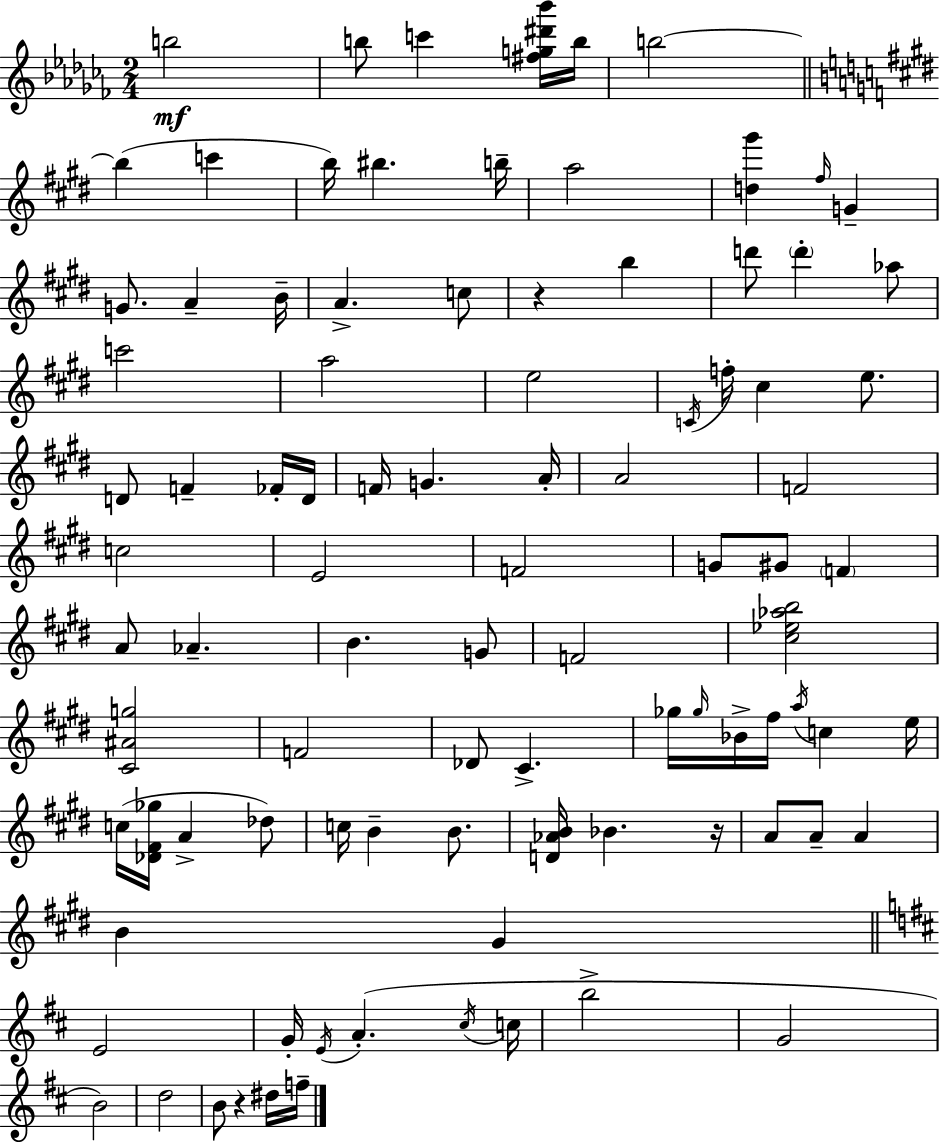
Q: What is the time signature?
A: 2/4